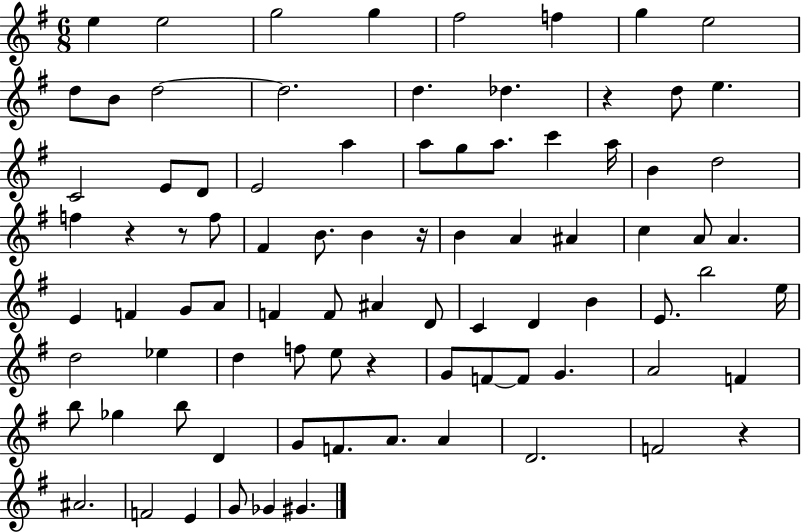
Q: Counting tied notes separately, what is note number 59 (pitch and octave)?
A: G4